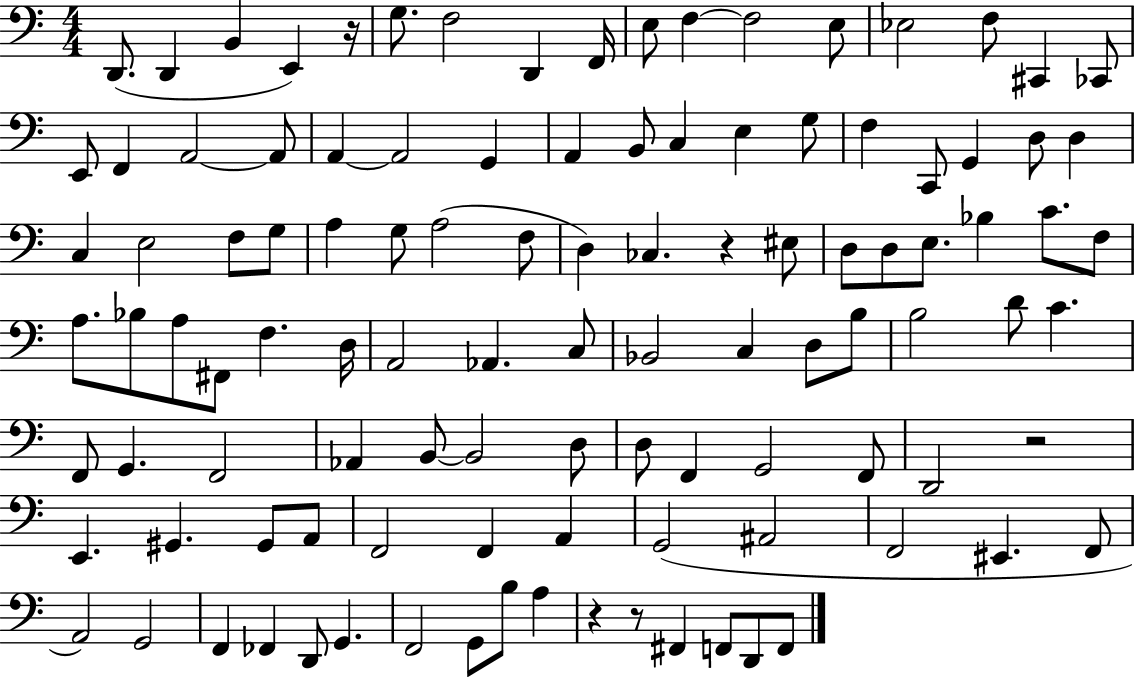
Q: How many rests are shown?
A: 5